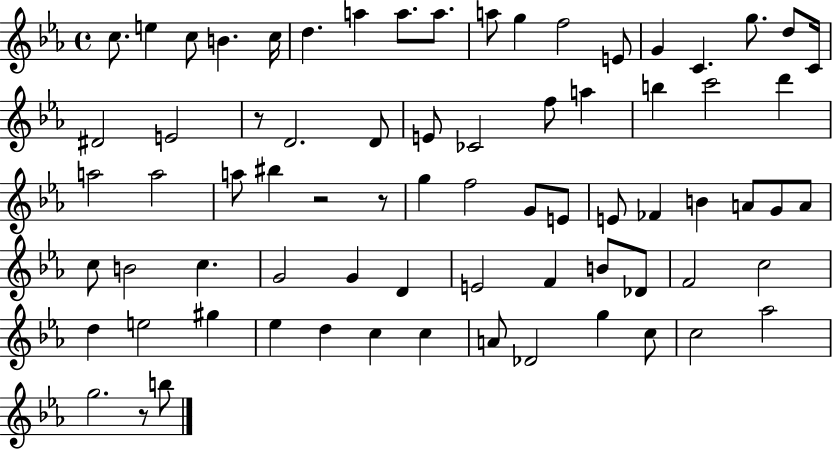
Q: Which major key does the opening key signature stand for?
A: Eb major